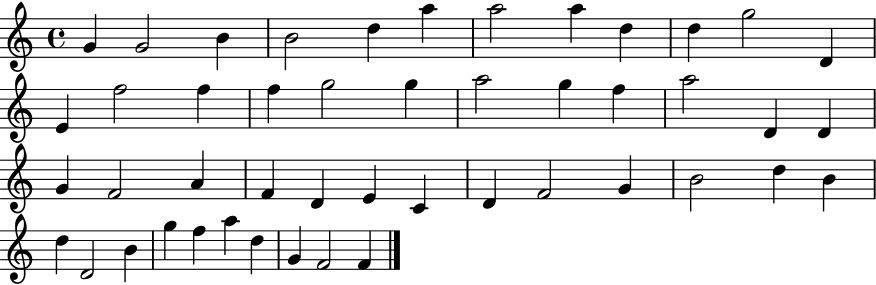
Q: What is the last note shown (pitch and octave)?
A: F4